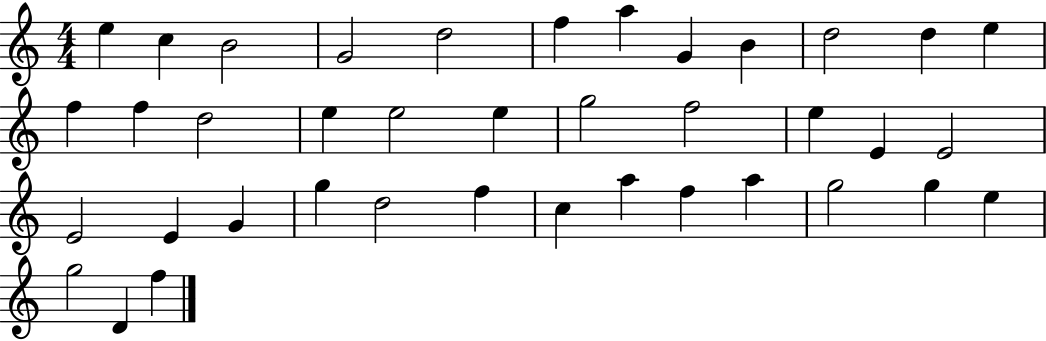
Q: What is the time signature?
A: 4/4